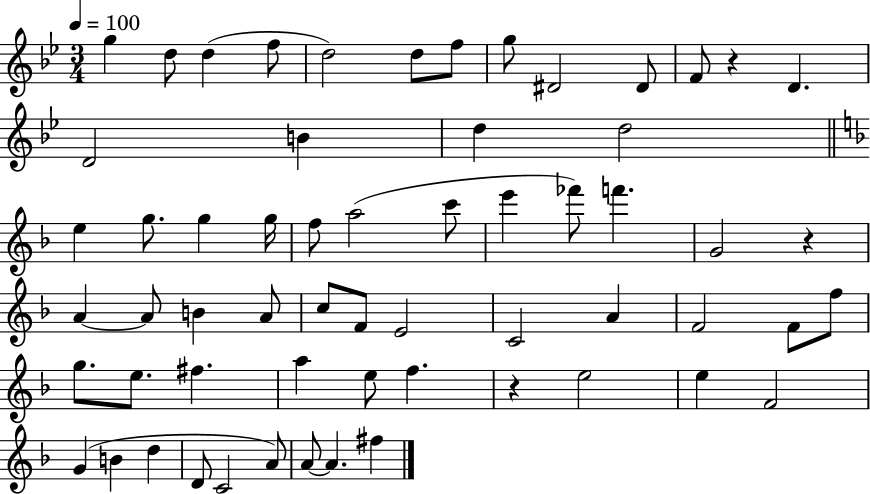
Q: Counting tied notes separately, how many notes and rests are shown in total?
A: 60